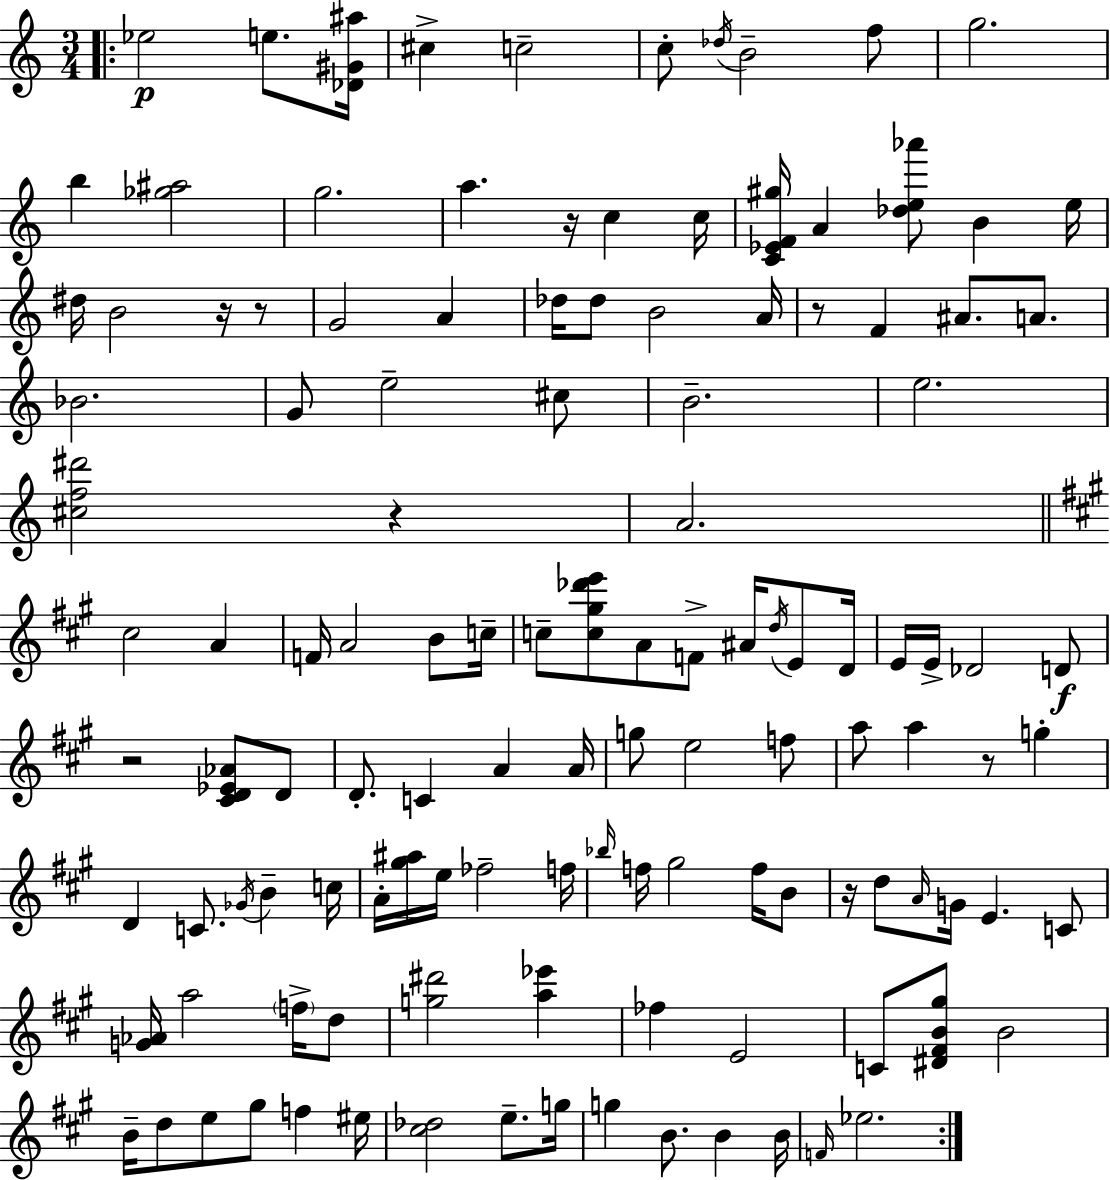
Eb5/h E5/e. [Db4,G#4,A#5]/s C#5/q C5/h C5/e {Db5/s} B4/h F5/e G5/h. B5/q [Gb5,A#5]/h G5/h. A5/q. R/s C5/q C5/s [C4,Eb4,F4,G#5]/s A4/q [Db5,E5,Ab6]/e B4/q E5/s D#5/s B4/h R/s R/e G4/h A4/q Db5/s Db5/e B4/h A4/s R/e F4/q A#4/e. A4/e. Bb4/h. G4/e E5/h C#5/e B4/h. E5/h. [C#5,F5,D#6]/h R/q A4/h. C#5/h A4/q F4/s A4/h B4/e C5/s C5/e [C5,G#5,Db6,E6]/e A4/e F4/e A#4/s {D5/s} E4/e D4/s E4/s E4/s Db4/h D4/e R/h [C#4,D4,Eb4,Ab4]/e D4/e D4/e. C4/q A4/q A4/s G5/e E5/h F5/e A5/e A5/q R/e G5/q D4/q C4/e. {Gb4/s} B4/q C5/s A4/s [G#5,A#5]/s E5/s Fb5/h F5/s {Bb5/s} F5/s G#5/h F5/s B4/e R/s D5/e {A4/s} G4/s E4/q. C4/e [G4,Ab4]/s A5/h F5/s D5/e [G5,D#6]/h [A5,Eb6]/q Fb5/q E4/h C4/e [D#4,F#4,B4,G#5]/e B4/h B4/s D5/e E5/e G#5/e F5/q E#5/s [C#5,Db5]/h E5/e. G5/s G5/q B4/e. B4/q B4/s {F4/s} Eb5/h.